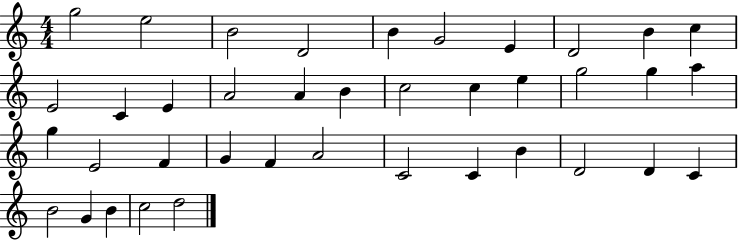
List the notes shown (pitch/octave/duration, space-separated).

G5/h E5/h B4/h D4/h B4/q G4/h E4/q D4/h B4/q C5/q E4/h C4/q E4/q A4/h A4/q B4/q C5/h C5/q E5/q G5/h G5/q A5/q G5/q E4/h F4/q G4/q F4/q A4/h C4/h C4/q B4/q D4/h D4/q C4/q B4/h G4/q B4/q C5/h D5/h